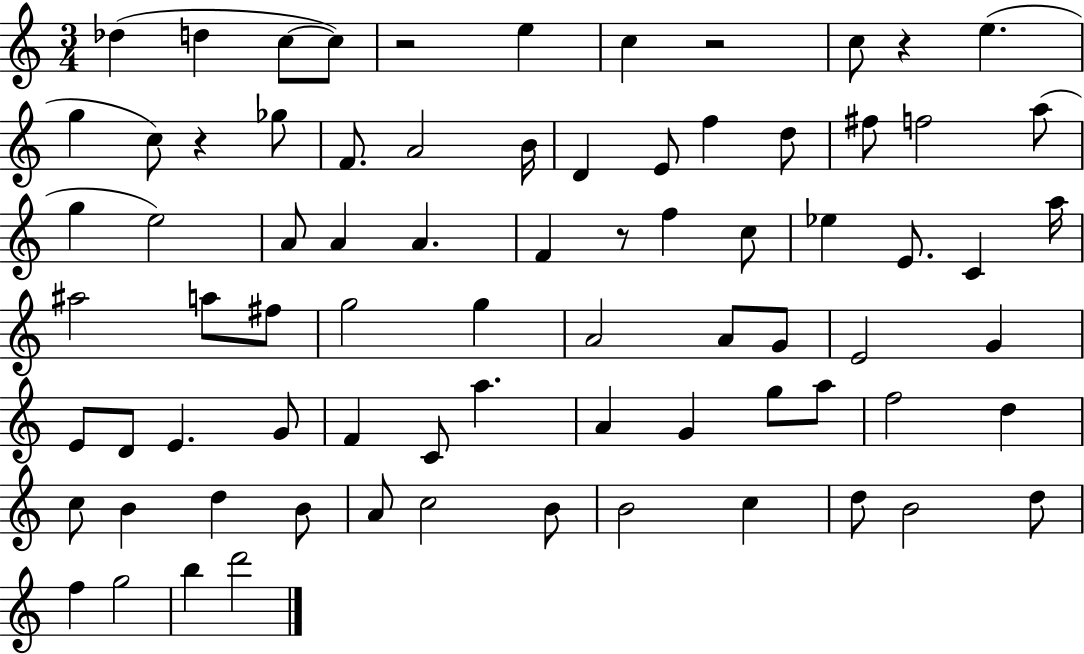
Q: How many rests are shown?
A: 5